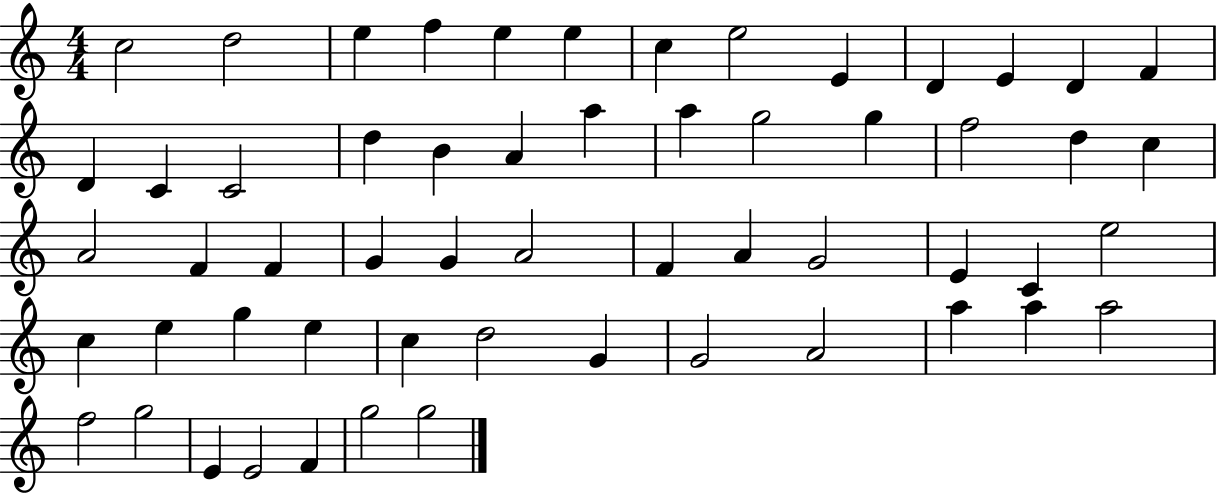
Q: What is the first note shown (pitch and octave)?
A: C5